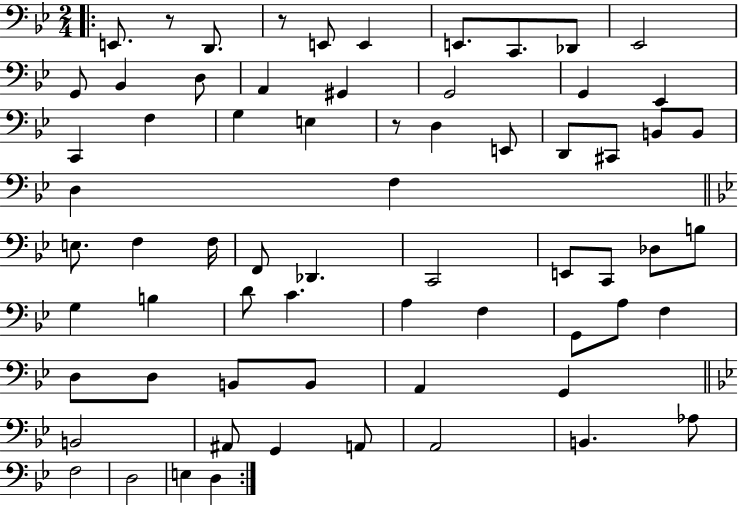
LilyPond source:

{
  \clef bass
  \numericTimeSignature
  \time 2/4
  \key bes \major
  \repeat volta 2 { \bar ".|:" e,8. r8 d,8. | r8 e,8 e,4 | e,8. c,8. des,8 | ees,2 | \break g,8 bes,4 d8 | a,4 gis,4 | g,2 | g,4 ees,4 | \break c,4 f4 | g4 e4 | r8 d4 e,8 | d,8 cis,8 b,8 b,8 | \break d4 f4 | \bar "||" \break \key g \minor e8. f4 f16 | f,8 des,4. | c,2 | e,8 c,8 des8 b8 | \break g4 b4 | d'8 c'4. | a4 f4 | g,8 a8 f4 | \break d8 d8 b,8 b,8 | a,4 g,4 | \bar "||" \break \key bes \major b,2 | ais,8 g,4 a,8 | a,2 | b,4. aes8 | \break f2 | d2 | e4 d4 | }
}